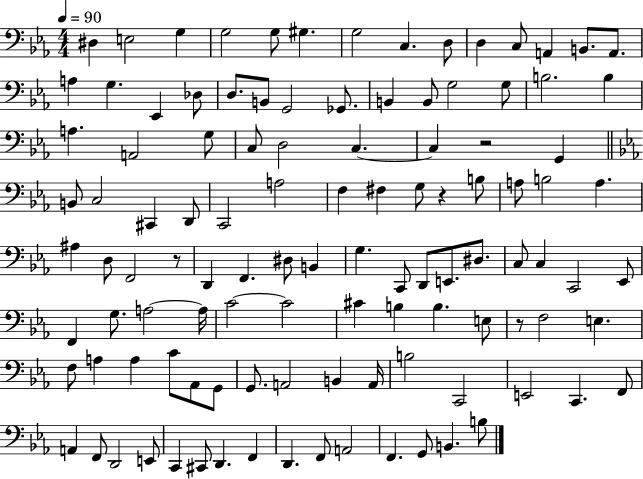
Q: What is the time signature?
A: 4/4